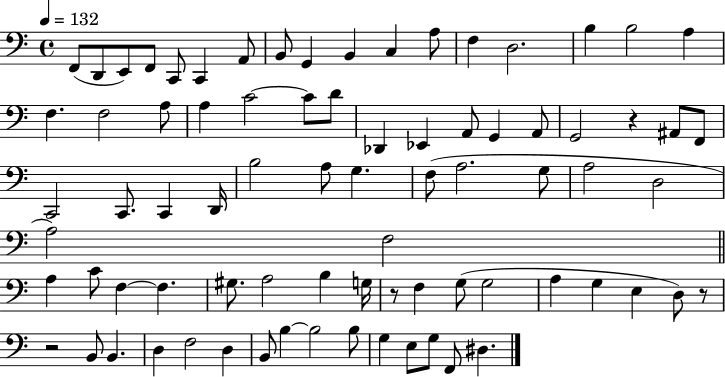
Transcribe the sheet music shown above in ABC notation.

X:1
T:
M:C
L:1/8
Q:1/4=132
K:C clef=bass
(F,, D,, E,,) F,, C,, C,,2 A,, | B,, G,,2 B,,2 C,2 A, | F,2 D,6 | B,2 B,4 A,2 |
F,3 F,4 A, | A,2 C4- C D | _D,,2 _E,,2 A,, G,,2 A,, | G,,4 z2 ^A,, F,, |
C,,4 C,,3/2 C,,2 D,,/2 | B,4 A, G,3 | (F, A,6 G, | A,4 D,4 |
A,4) F,4 ||
K:Am clef=bass
A,2 C F,2- F,3 | ^G,3/2 A,4 B,2 =G,/2 | z F,2 (G, G,4 | A,2 G,2 E,2 D,) z |
z4 B,, B,,3 | D,2 F,4 D,2 | B,, B,2- B,4 B, | G,2 E, G, F,, ^D,3 |]